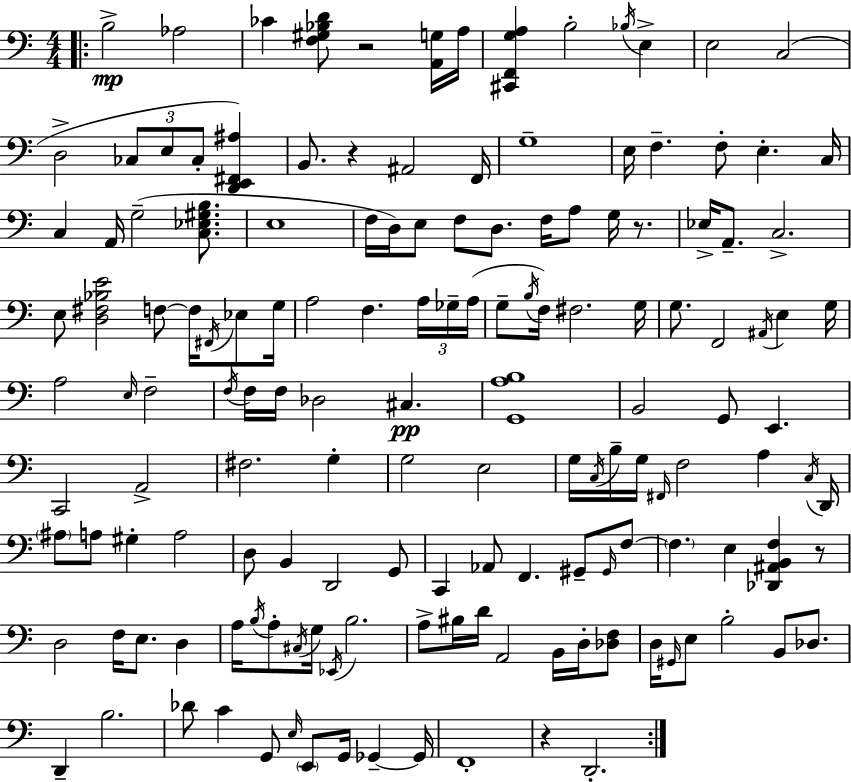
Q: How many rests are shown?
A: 5